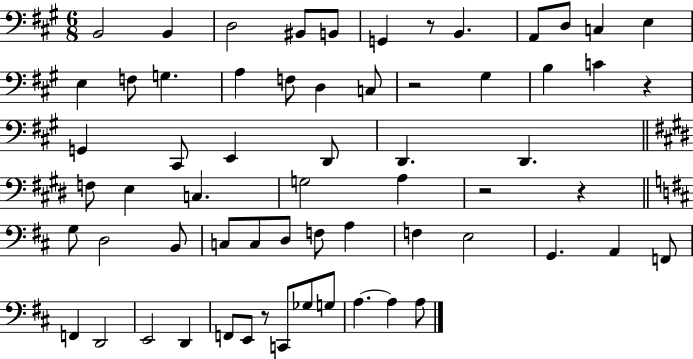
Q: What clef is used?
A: bass